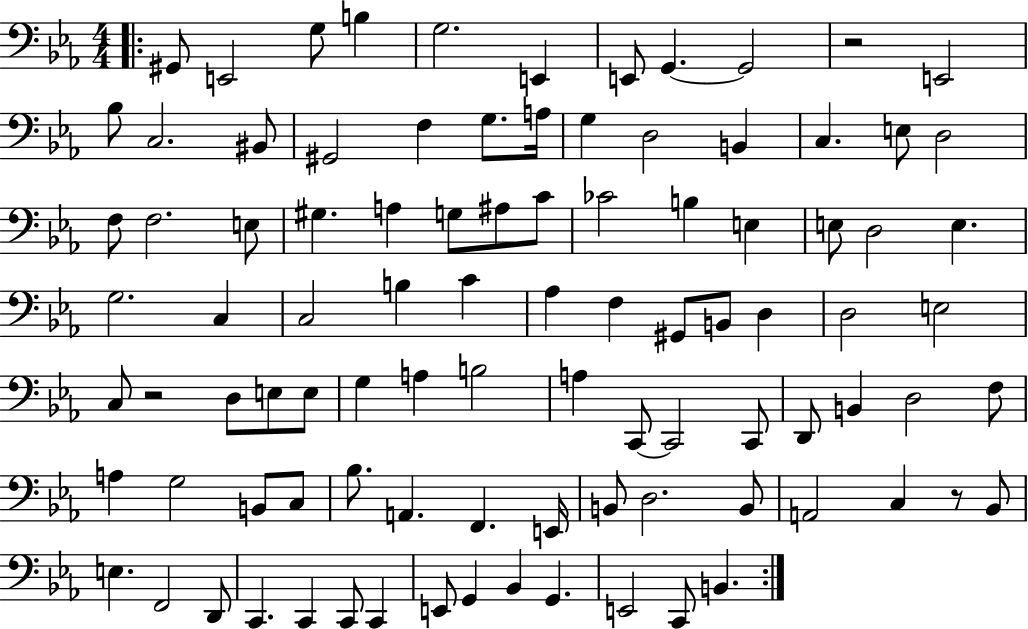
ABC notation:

X:1
T:
M:4/4
L:1/8
K:Eb clef=bass
|: ^G,, =E,,4 =G, =B,2 | G,6 =E,,2 | =E,, G,,3- G,,4 | z4 =E,,4 |
B, C,6 ^B,, | ^G,,4 F,2 =G,3/2 =A,/2 | G,2 D,4 =B,,2 | C,3 =E, D,4 |
F, F,6 =E, | ^G,3 =A,2 =G, ^A, C | _C4 =B,2 =E,2 | =E, D,4 =E,3 |
G,6 C,2 | C,4 =B,2 C2 | A,2 F,2 ^G,, =B,, D,2 | D,4 =E,4 |
C, z4 D, =E, =E, | G,2 =A,2 =B,4 | =A,2 C,,- C,,4 C,, | D,, =B,,2 D,4 F, |
=A,2 G,4 =B,, C, | B,3/2 =A,,3 F,,3 =E,,/2 | =B,, D,6 =B,, | =A,,4 C,2 z B,, |
=E,3 F,,4 D,, | C,,3 C,,2 C,, C,,2 | =E,, G,,2 B,,2 G,,3 | =E,,4 C,, =B,,3 :|